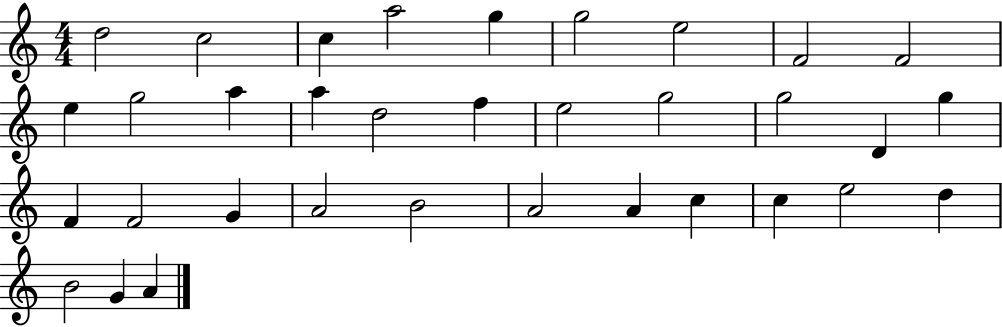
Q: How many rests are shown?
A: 0